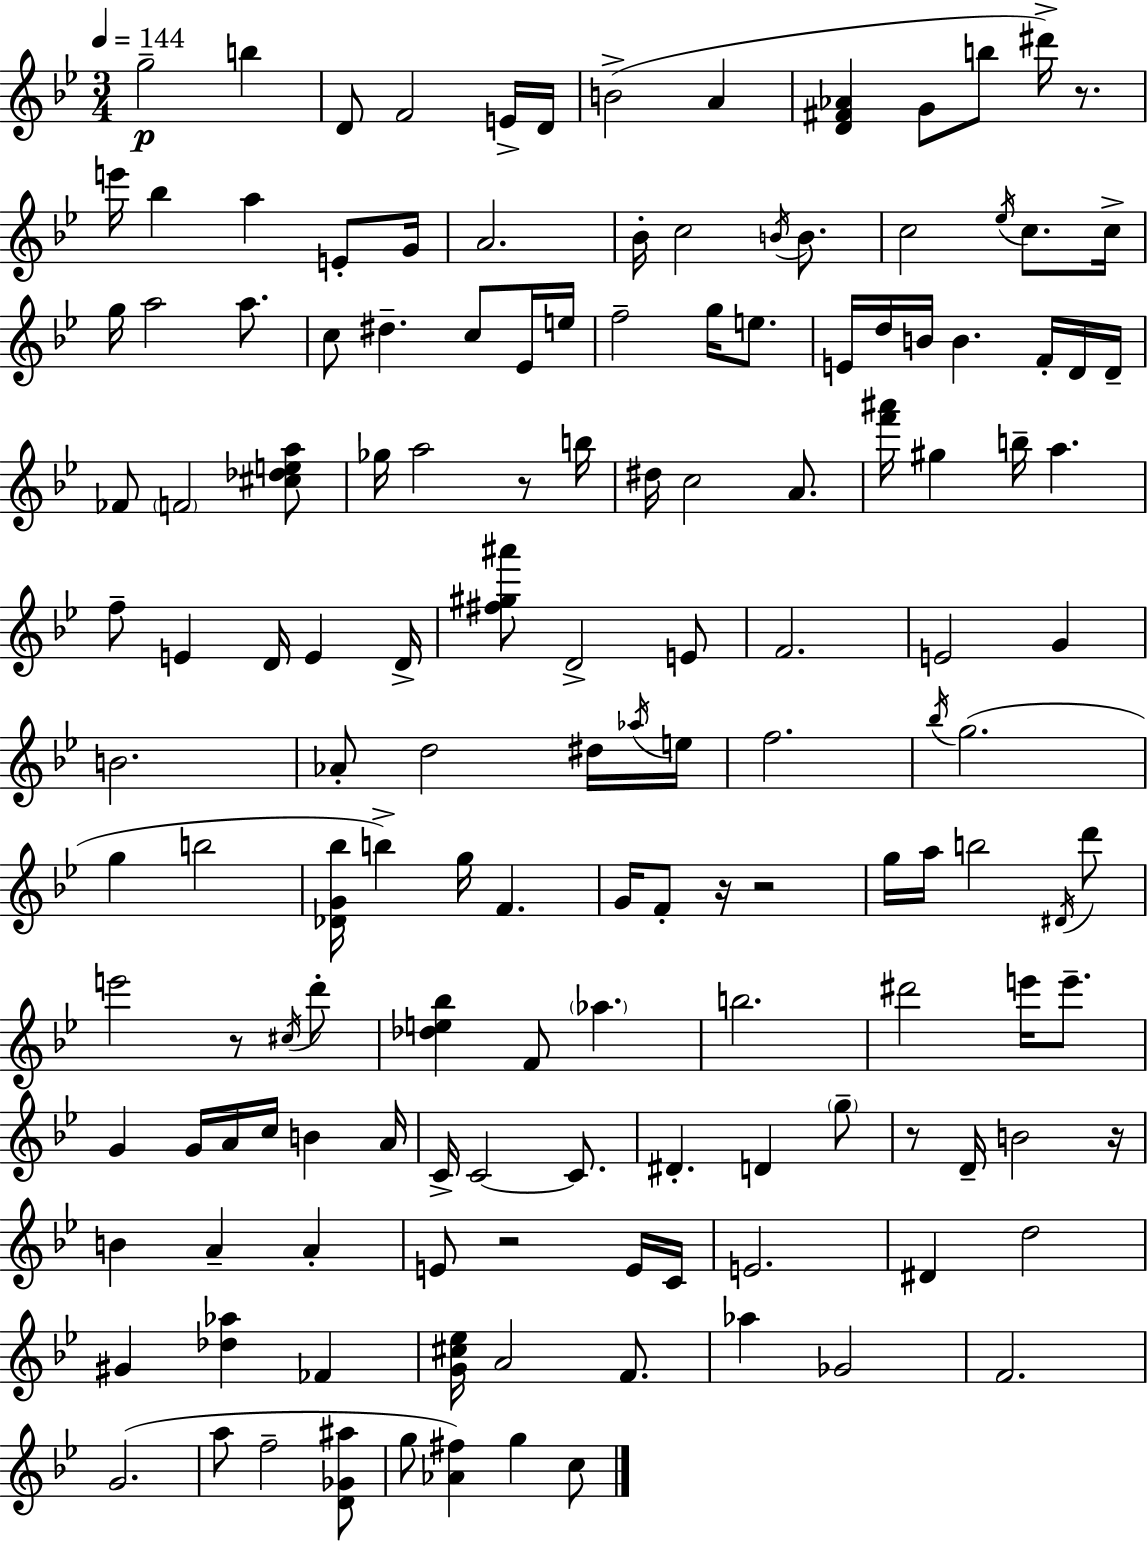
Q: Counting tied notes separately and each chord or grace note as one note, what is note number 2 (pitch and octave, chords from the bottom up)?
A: B5